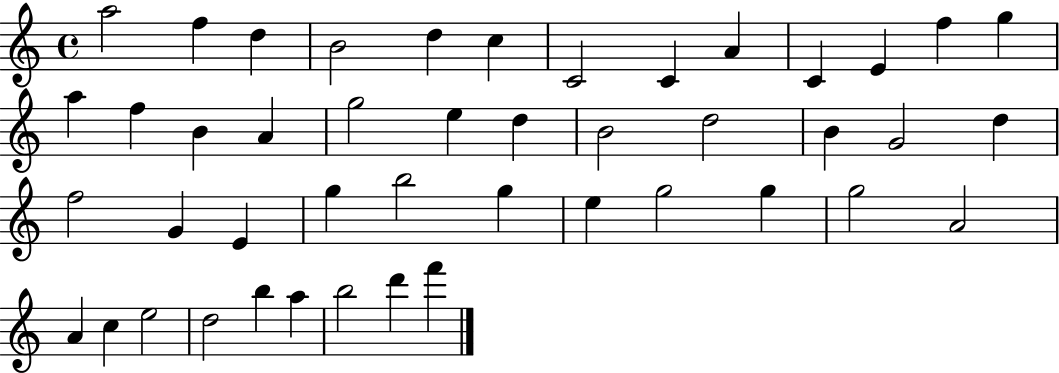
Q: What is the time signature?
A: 4/4